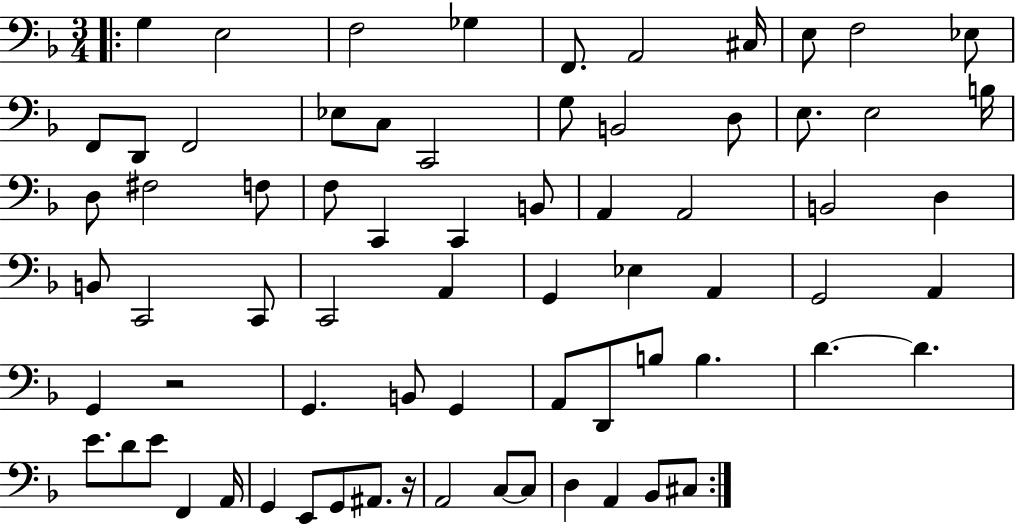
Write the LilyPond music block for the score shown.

{
  \clef bass
  \numericTimeSignature
  \time 3/4
  \key f \major
  \repeat volta 2 { \bar ".|:" g4 e2 | f2 ges4 | f,8. a,2 cis16 | e8 f2 ees8 | \break f,8 d,8 f,2 | ees8 c8 c,2 | g8 b,2 d8 | e8. e2 b16 | \break d8 fis2 f8 | f8 c,4 c,4 b,8 | a,4 a,2 | b,2 d4 | \break b,8 c,2 c,8 | c,2 a,4 | g,4 ees4 a,4 | g,2 a,4 | \break g,4 r2 | g,4. b,8 g,4 | a,8 d,8 b8 b4. | d'4.~ d'4. | \break e'8. d'8 e'8 f,4 a,16 | g,4 e,8 g,8 ais,8. r16 | a,2 c8~ c8 | d4 a,4 bes,8 cis8 | \break }
}